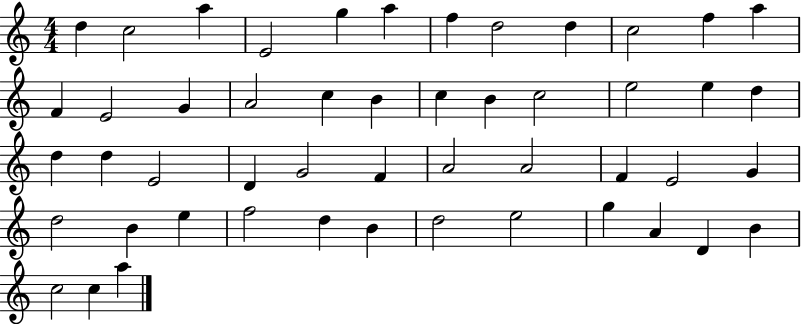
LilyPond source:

{
  \clef treble
  \numericTimeSignature
  \time 4/4
  \key c \major
  d''4 c''2 a''4 | e'2 g''4 a''4 | f''4 d''2 d''4 | c''2 f''4 a''4 | \break f'4 e'2 g'4 | a'2 c''4 b'4 | c''4 b'4 c''2 | e''2 e''4 d''4 | \break d''4 d''4 e'2 | d'4 g'2 f'4 | a'2 a'2 | f'4 e'2 g'4 | \break d''2 b'4 e''4 | f''2 d''4 b'4 | d''2 e''2 | g''4 a'4 d'4 b'4 | \break c''2 c''4 a''4 | \bar "|."
}